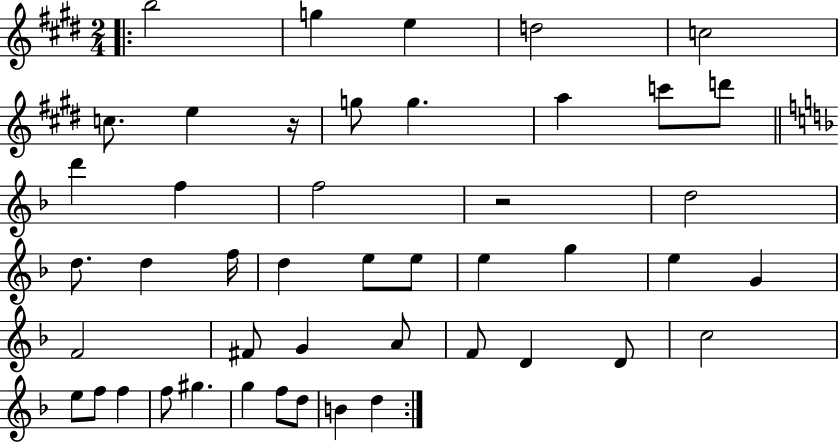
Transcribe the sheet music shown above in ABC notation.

X:1
T:
M:2/4
L:1/8
K:E
|: b4 | =g2 e2 | =d4 | =c4 |
=c3/2 e2 z/2 | =g =g3 | a2 =c' =d' ||
K:Dm
d'2 f2 | f4 | z4 | d4 |
d3/2 d2 f/2 | d2 e e | e2 g2 | e2 G2 |
F4 | ^F G2 A | F D2 D | c4 |
e f f2 | f ^g3 | g2 f d | =B2 d2 :|